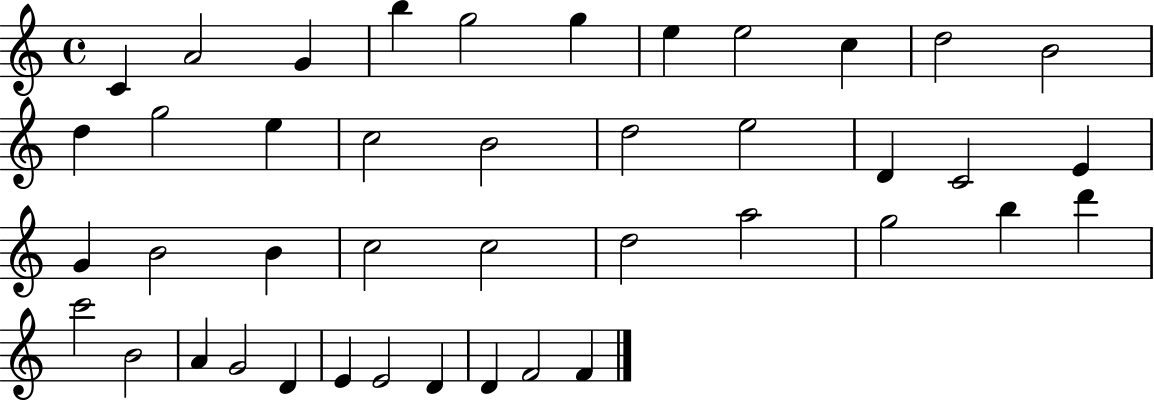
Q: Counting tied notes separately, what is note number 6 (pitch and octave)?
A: G5